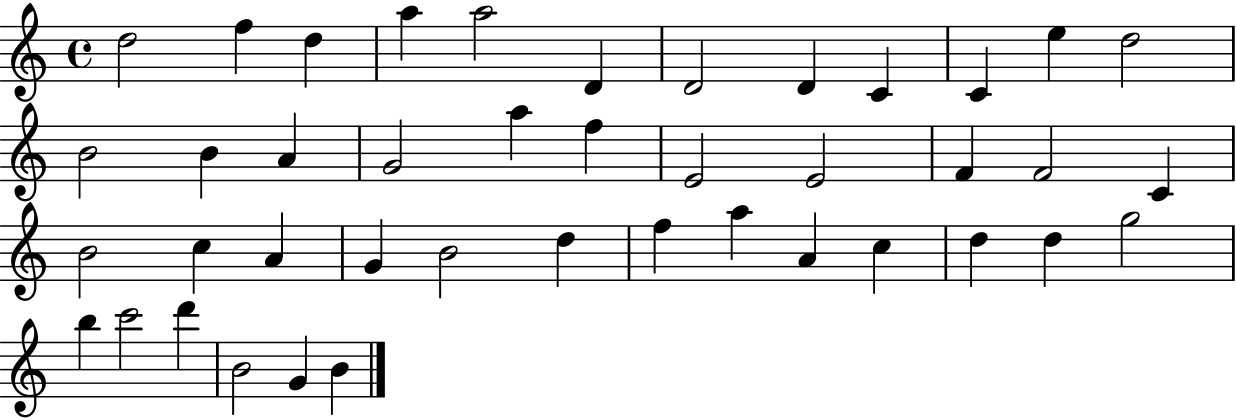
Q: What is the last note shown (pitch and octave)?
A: B4